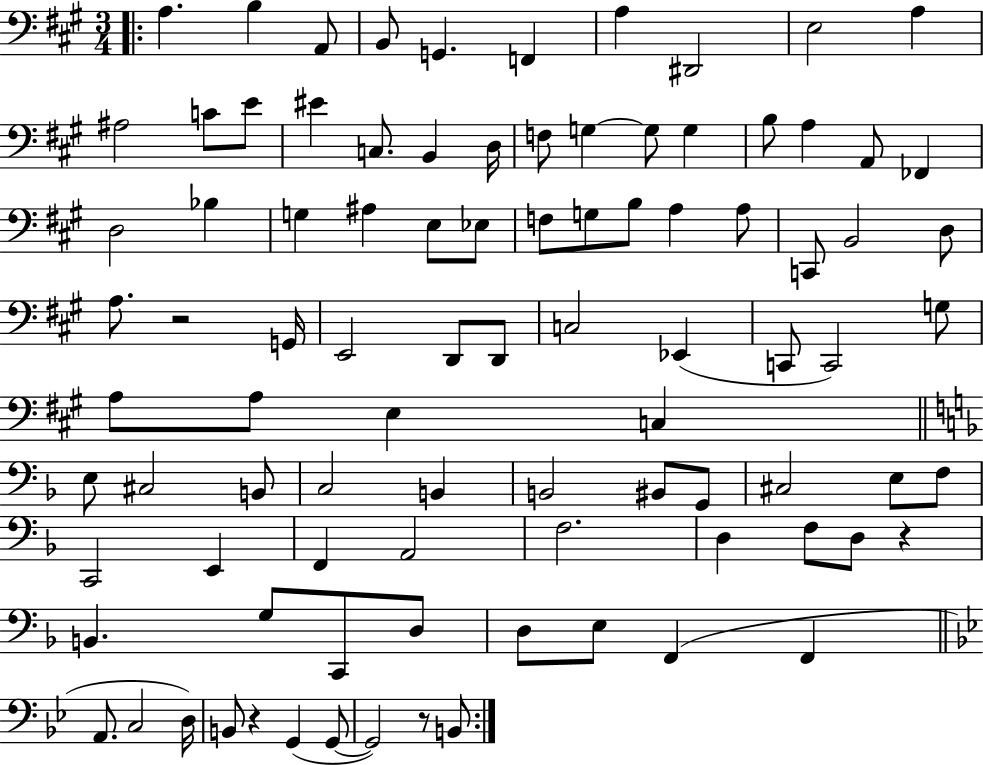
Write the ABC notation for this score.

X:1
T:
M:3/4
L:1/8
K:A clef=bass
|: A,3 B,2 A,, | B,, =G,,3 =F,,2 | A,2 ^D,,4 | E,4 A,2 |
^A,4 =C E | ^E2 =C,3/2 B,,2 D,/2 | =F, =G,2- =G, =G,2 | B, A,2 A,, _F,,2 |
D,4 _B,2 | =G,2 ^A,2 E, _E, | =F, =G, B, A,2 A, | =C,, B,,4 D, |
A,3/2 z4 =G,,/2 | E,,4 D,, D,, | =C,4 (_E,,2 | =C,, =C,,4) =G, |
A, A, E,2 =C,2 ||
K:F clef=bass
E, ^C,4 =B,, | C,4 =B,,2 | =B,,4 ^B,, G,, | ^C,4 E, F, |
C,,4 E,,2 | F,,2 A,,4 | F,6 | D,2 F, D, z2 |
=B,,3 G, C,, D, | D, E, (F,,2 F,,2 ||
K:Bb clef=bass
A,,3/2 C,4 D,/2) | =B,, z2 (G,,2 G,,- | G,,4) z =B,, :|